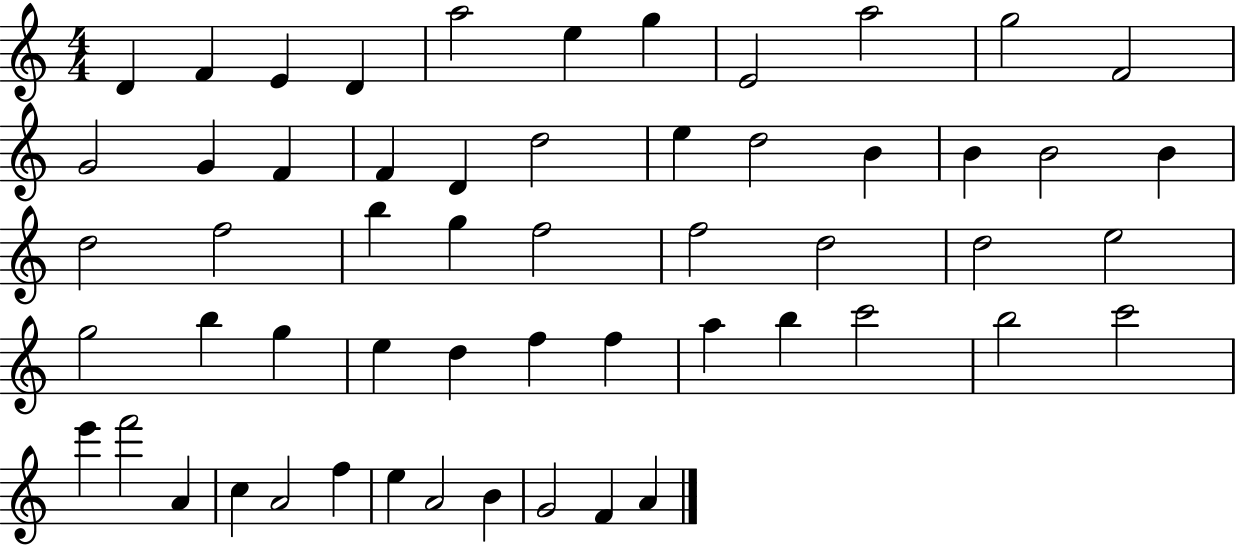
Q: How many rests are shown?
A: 0